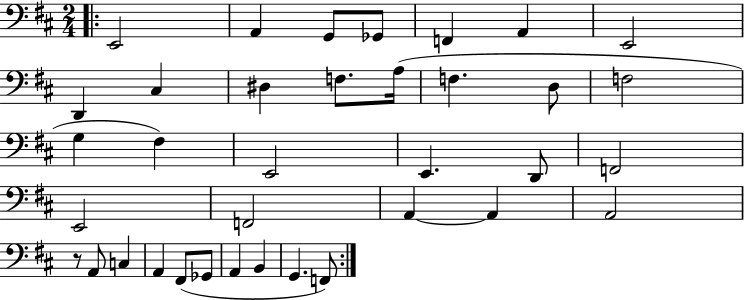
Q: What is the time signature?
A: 2/4